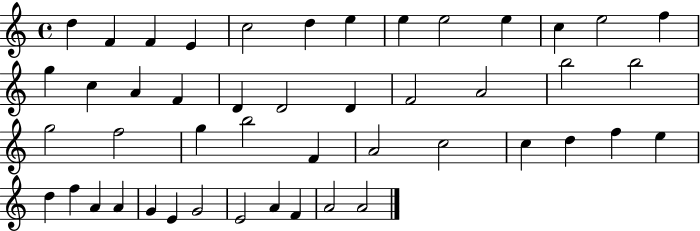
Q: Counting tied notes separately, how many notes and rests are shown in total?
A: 47